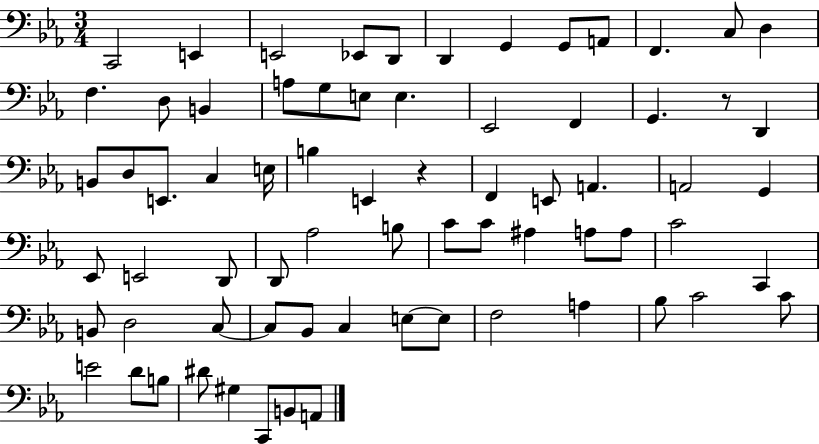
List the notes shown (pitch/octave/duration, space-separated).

C2/h E2/q E2/h Eb2/e D2/e D2/q G2/q G2/e A2/e F2/q. C3/e D3/q F3/q. D3/e B2/q A3/e G3/e E3/e E3/q. Eb2/h F2/q G2/q. R/e D2/q B2/e D3/e E2/e. C3/q E3/s B3/q E2/q R/q F2/q E2/e A2/q. A2/h G2/q Eb2/e E2/h D2/e D2/e Ab3/h B3/e C4/e C4/e A#3/q A3/e A3/e C4/h C2/q B2/e D3/h C3/e C3/e Bb2/e C3/q E3/e E3/e F3/h A3/q Bb3/e C4/h C4/e E4/h D4/e B3/e D#4/e G#3/q C2/e B2/e A2/e